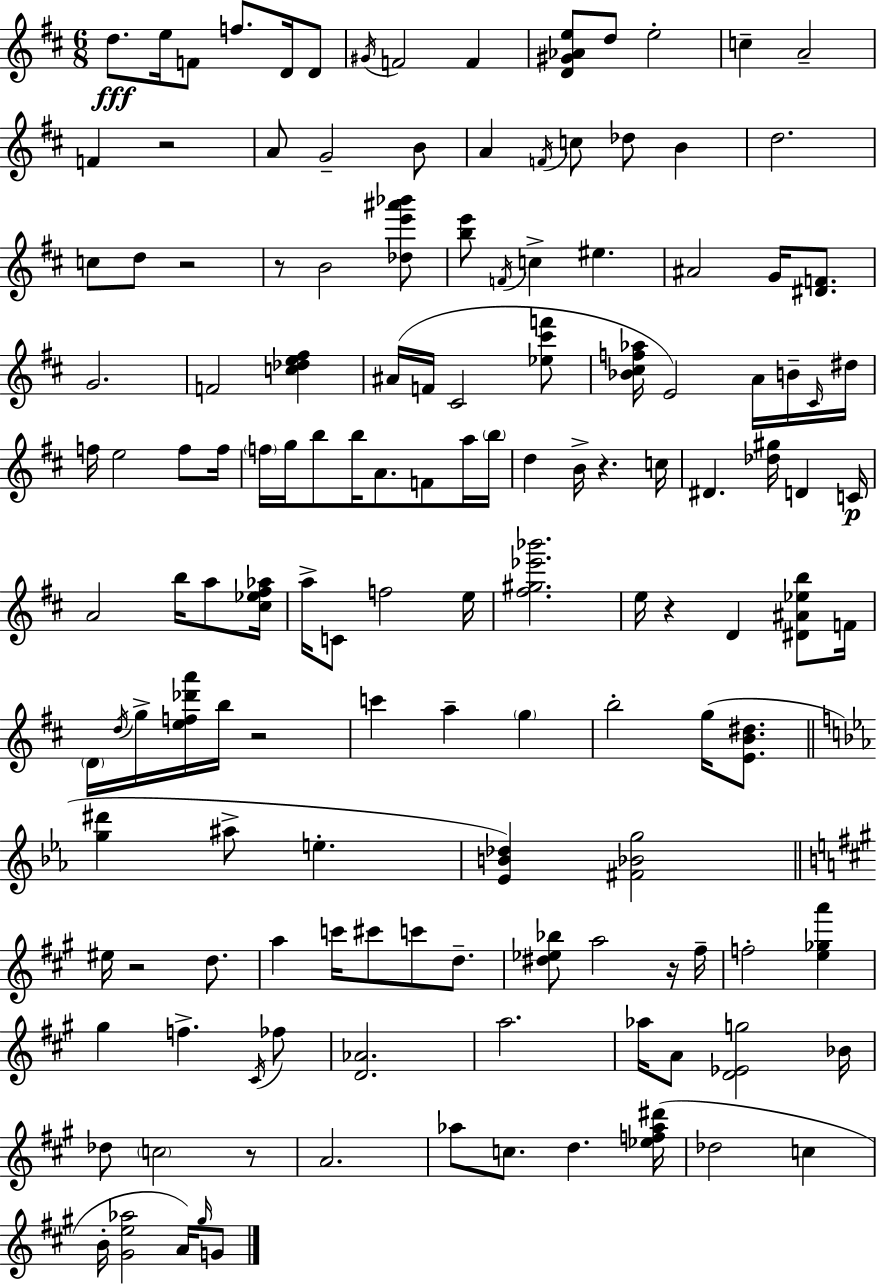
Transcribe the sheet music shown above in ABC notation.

X:1
T:
M:6/8
L:1/8
K:D
!fff!d3/2 e/2 =F =f3/2 D/2 D | {/^G/2} =F4 =F2 | [D^G_Ae] d .e4 | !tenuto!=c2 !tenuto!A4 |
=F2 z4 | A !tenuto!G4 B | A2 {/=F/2} =c _d B2 | d6 |
=c d z4 | z B4 [_de'^a'_b'] | [be'] {/=F/2} !accent!=c2 ^e3 | ^A4 G/2 [^D=F]3/2 |
G6 | =F4 [=c_de^f]2 | (^A/2 =F/2 C4 [_ec'=f'] | [_Bc=f_a]/2 E4) =A/2 !tenuto!=B/2 {C/2} ^d/2 |
=f/2 e4 =f =f/2 | =f/2 g/2 b b/2 A3/2 =F a/2 b/2 | d2 !accent!B/2 z3 =c/2 | ^D3 [_d^g]/2 =D2 !p!=C/2 |
A4 b/2 a [c_ef_a]/2 | !accent!a/2 =C =f4 e/2 | [f^g_e'_b']6 | e/2 z2 D2 [^D^A_eb] =F/2 |
D/2 {/d/2} !accent!g/2 [e=f_d'a']/2 b/2 z4 | =c'2 !tenuto!a2 g2 | .b4 (g/2 [EB^d]3/2 ||
K:Eb
[g^d']2 !accent!^a .=e3 | [E=B_d]2) [^F_Bg]4 ||
K:A
^e/2 z4 d3/2 | a2 =c'/2 ^c' =c' !tenuto!d3/2 | [^d_e_b] a4 z/2 !tenuto!f/2 | .=f4 [e_ga']2 |
g2 !accent!=f3 {/C/2} _f | [D_A]6 | a6 | _a/2 =A [D_E=g]4 _B/2 |
_d =c4 z | A6 | _a =c3/2 d3 ([_e=f_a^d']/2 | _d4 =c2 |
.B/2 [Ge_a]4 =A/2) {g/2} =G |]